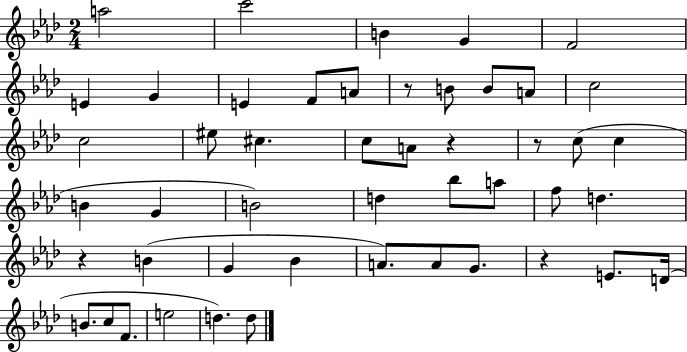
A5/h C6/h B4/q G4/q F4/h E4/q G4/q E4/q F4/e A4/e R/e B4/e B4/e A4/e C5/h C5/h E#5/e C#5/q. C5/e A4/e R/q R/e C5/e C5/q B4/q G4/q B4/h D5/q Bb5/e A5/e F5/e D5/q. R/q B4/q G4/q Bb4/q A4/e. A4/e G4/e. R/q E4/e. D4/s B4/e. C5/e F4/e. E5/h D5/q. D5/e